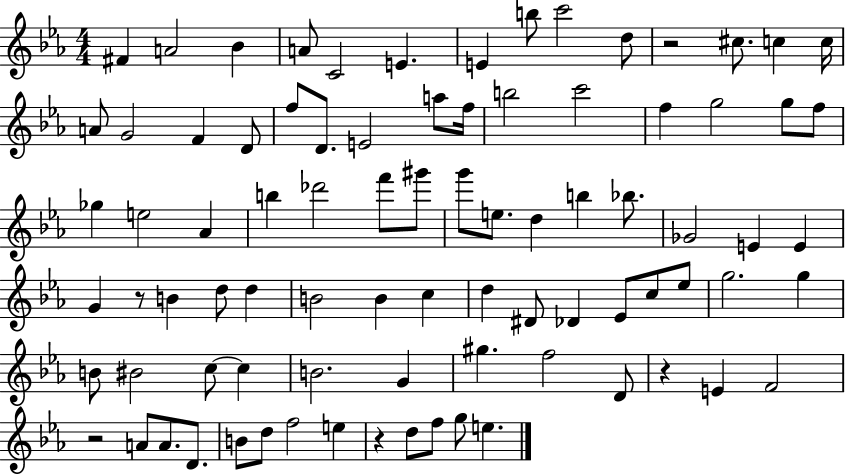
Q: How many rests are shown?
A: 5